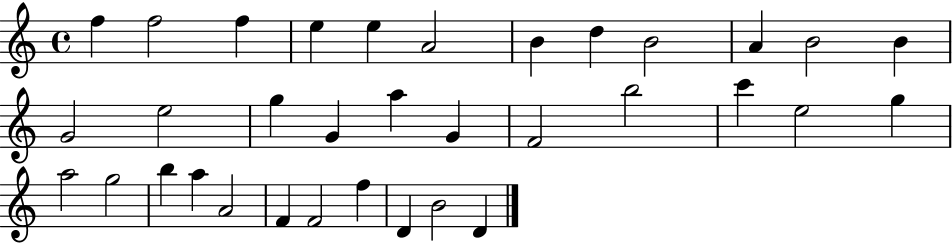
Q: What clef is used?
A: treble